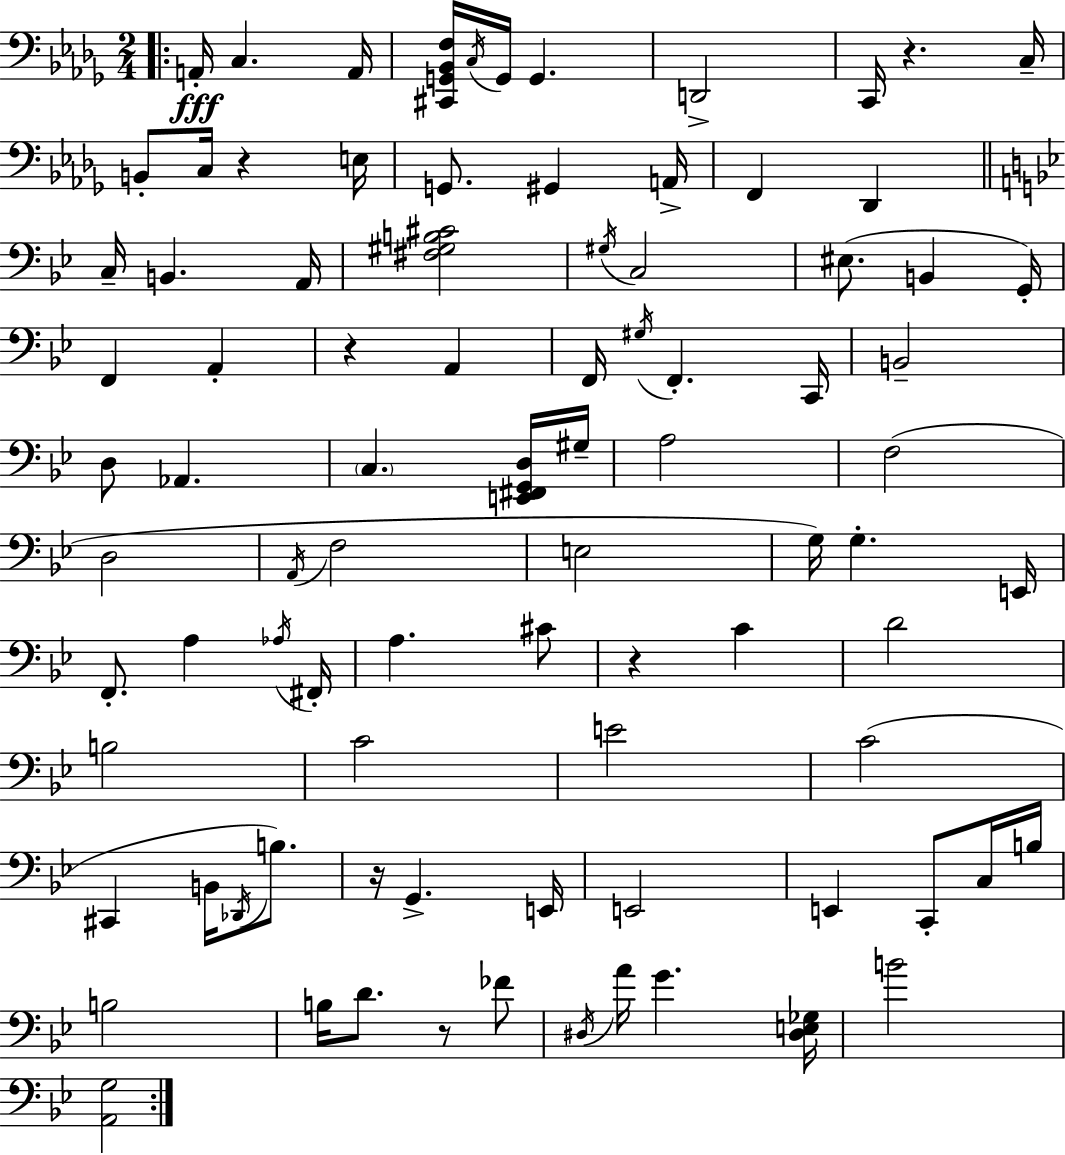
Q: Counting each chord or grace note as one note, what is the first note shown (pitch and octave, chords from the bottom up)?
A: A2